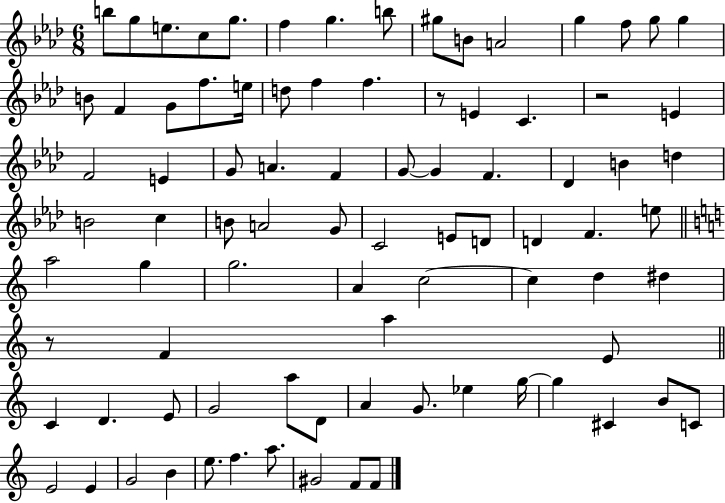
{
  \clef treble
  \numericTimeSignature
  \time 6/8
  \key aes \major
  b''8 g''8 e''8. c''8 g''8. | f''4 g''4. b''8 | gis''8 b'8 a'2 | g''4 f''8 g''8 g''4 | \break b'8 f'4 g'8 f''8. e''16 | d''8 f''4 f''4. | r8 e'4 c'4. | r2 e'4 | \break f'2 e'4 | g'8 a'4. f'4 | g'8~ g'4 f'4. | des'4 b'4 d''4 | \break b'2 c''4 | b'8 a'2 g'8 | c'2 e'8 d'8 | d'4 f'4. e''8 | \break \bar "||" \break \key c \major a''2 g''4 | g''2. | a'4 c''2~ | c''4 d''4 dis''4 | \break r8 f'4 a''4 e'8 | \bar "||" \break \key c \major c'4 d'4. e'8 | g'2 a''8 d'8 | a'4 g'8. ees''4 g''16~ | g''4 cis'4 b'8 c'8 | \break e'2 e'4 | g'2 b'4 | e''8. f''4. a''8. | gis'2 f'8 f'8 | \break \bar "|."
}